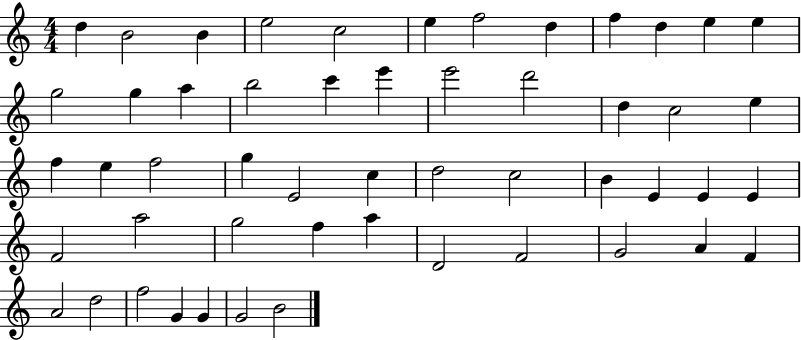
D5/q B4/h B4/q E5/h C5/h E5/q F5/h D5/q F5/q D5/q E5/q E5/q G5/h G5/q A5/q B5/h C6/q E6/q E6/h D6/h D5/q C5/h E5/q F5/q E5/q F5/h G5/q E4/h C5/q D5/h C5/h B4/q E4/q E4/q E4/q F4/h A5/h G5/h F5/q A5/q D4/h F4/h G4/h A4/q F4/q A4/h D5/h F5/h G4/q G4/q G4/h B4/h